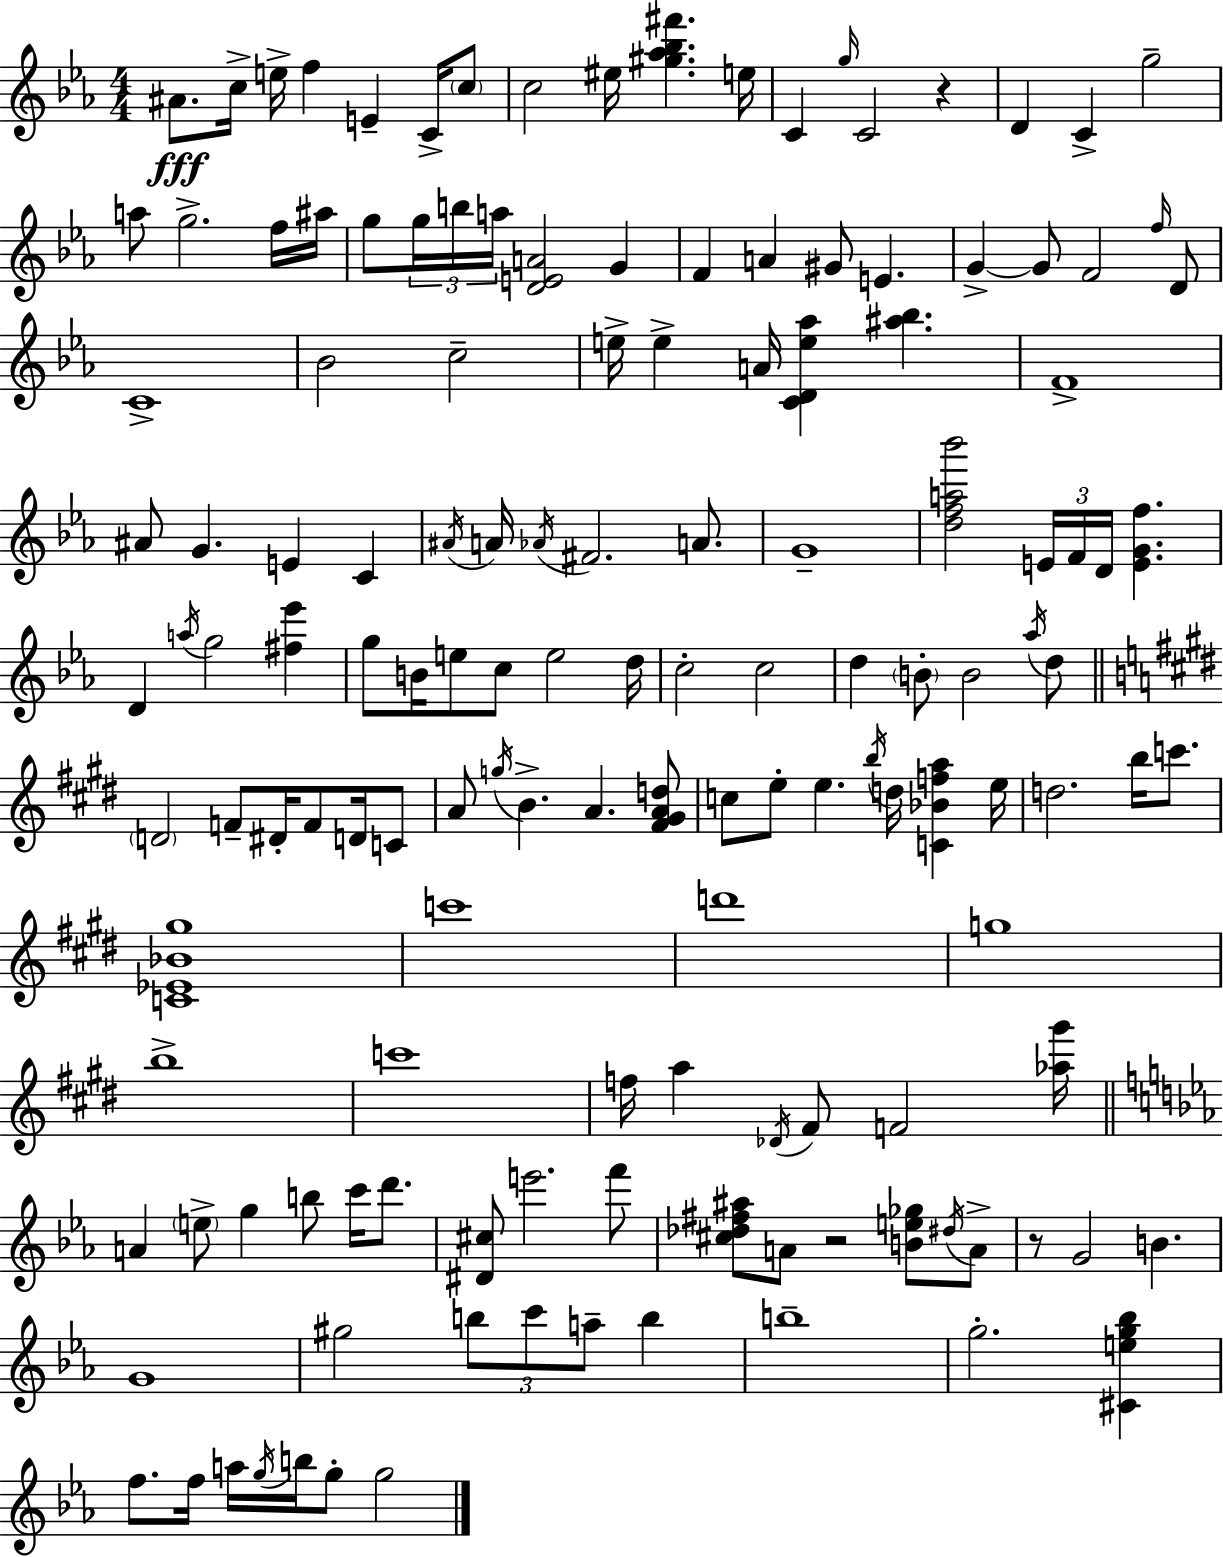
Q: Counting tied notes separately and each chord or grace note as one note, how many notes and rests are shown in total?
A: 145